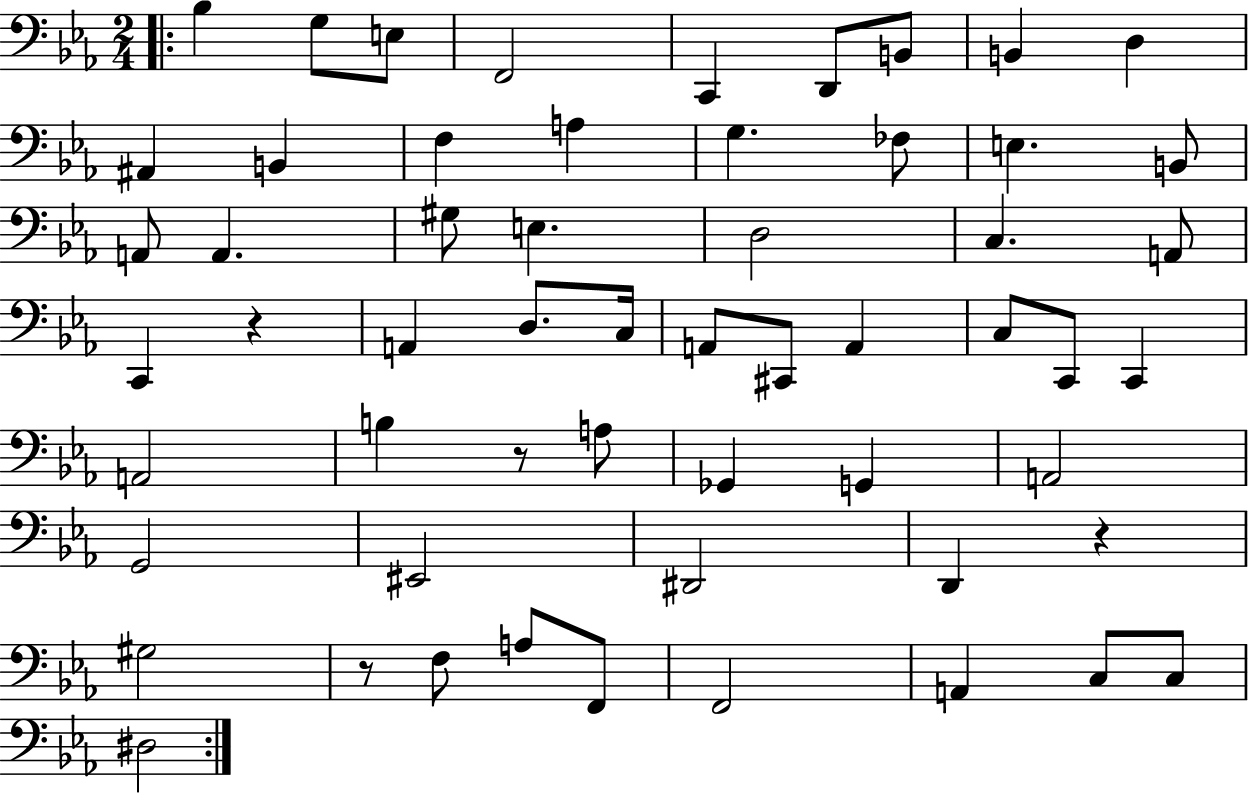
Bb3/q G3/e E3/e F2/h C2/q D2/e B2/e B2/q D3/q A#2/q B2/q F3/q A3/q G3/q. Fb3/e E3/q. B2/e A2/e A2/q. G#3/e E3/q. D3/h C3/q. A2/e C2/q R/q A2/q D3/e. C3/s A2/e C#2/e A2/q C3/e C2/e C2/q A2/h B3/q R/e A3/e Gb2/q G2/q A2/h G2/h E#2/h D#2/h D2/q R/q G#3/h R/e F3/e A3/e F2/e F2/h A2/q C3/e C3/e D#3/h